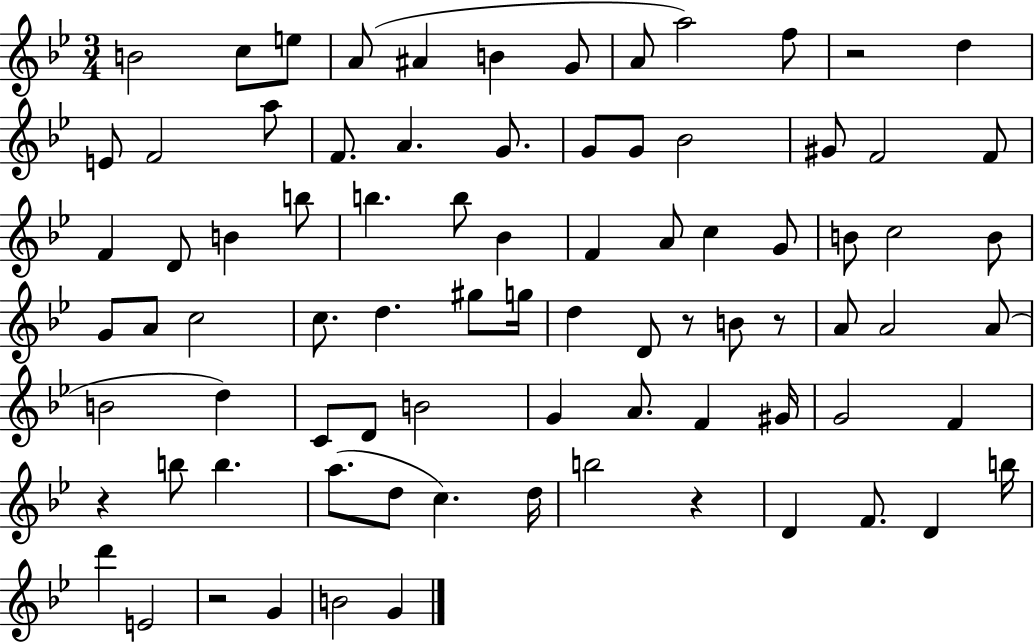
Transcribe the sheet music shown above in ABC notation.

X:1
T:
M:3/4
L:1/8
K:Bb
=B4 c =e | (A ^A2 =B2 G | A a4) f | z4 d2 |
=E F4 a | F3/2 A3 G3/2 | G G B4 | ^G F4 F |
F2 D =B2 =b | =b3 =b _B2 | F2 A c2 G | =B c4 =B |
G A c4 | c3/2 d3 ^g =g/2 | d2 D z =B z | A A4 (A |
=B4 d2) | C D =B4 | G2 A3/2 F2 ^G/2 | G4 F2 |
z2 =b =b3 | (a3/2 d c3) d/2 | =b4 z2 | D2 F3/2 D2 =b/2 |
d'2 =E4 | z4 G2 | =B4 G2 |]